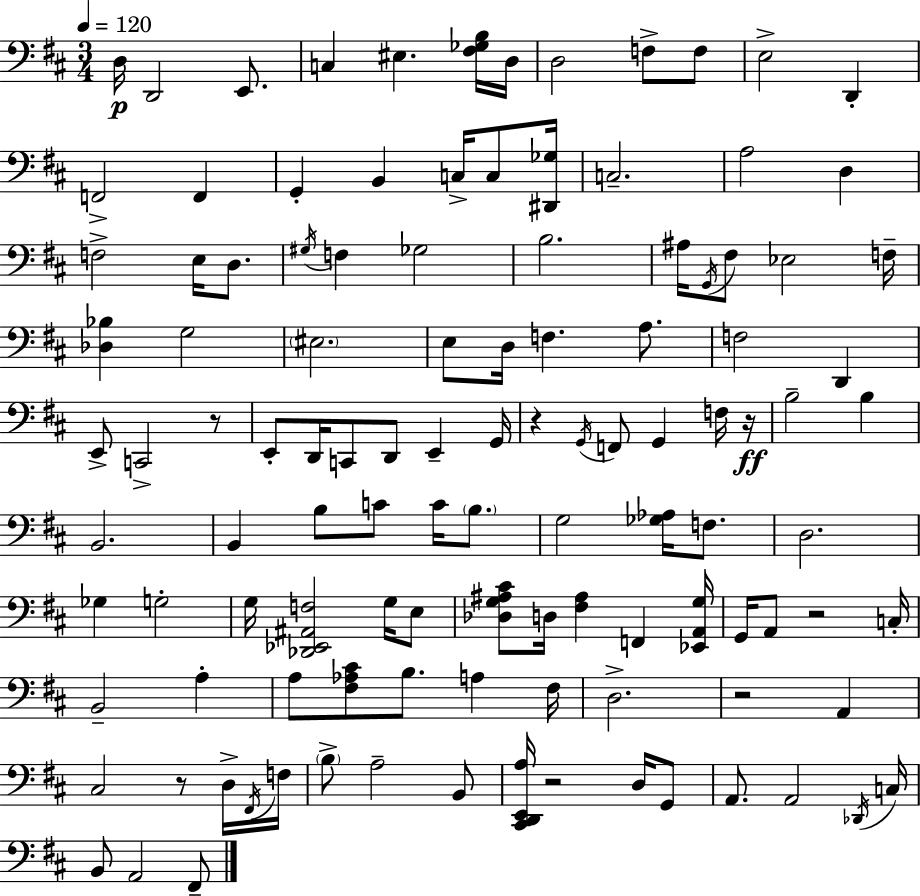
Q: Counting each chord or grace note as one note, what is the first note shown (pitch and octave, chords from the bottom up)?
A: D3